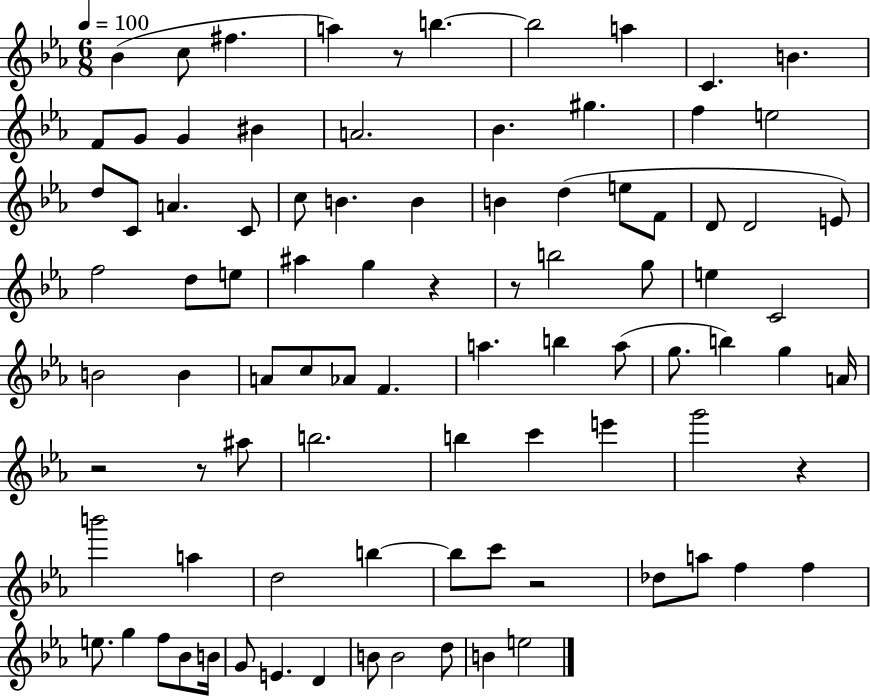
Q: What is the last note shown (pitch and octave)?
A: E5